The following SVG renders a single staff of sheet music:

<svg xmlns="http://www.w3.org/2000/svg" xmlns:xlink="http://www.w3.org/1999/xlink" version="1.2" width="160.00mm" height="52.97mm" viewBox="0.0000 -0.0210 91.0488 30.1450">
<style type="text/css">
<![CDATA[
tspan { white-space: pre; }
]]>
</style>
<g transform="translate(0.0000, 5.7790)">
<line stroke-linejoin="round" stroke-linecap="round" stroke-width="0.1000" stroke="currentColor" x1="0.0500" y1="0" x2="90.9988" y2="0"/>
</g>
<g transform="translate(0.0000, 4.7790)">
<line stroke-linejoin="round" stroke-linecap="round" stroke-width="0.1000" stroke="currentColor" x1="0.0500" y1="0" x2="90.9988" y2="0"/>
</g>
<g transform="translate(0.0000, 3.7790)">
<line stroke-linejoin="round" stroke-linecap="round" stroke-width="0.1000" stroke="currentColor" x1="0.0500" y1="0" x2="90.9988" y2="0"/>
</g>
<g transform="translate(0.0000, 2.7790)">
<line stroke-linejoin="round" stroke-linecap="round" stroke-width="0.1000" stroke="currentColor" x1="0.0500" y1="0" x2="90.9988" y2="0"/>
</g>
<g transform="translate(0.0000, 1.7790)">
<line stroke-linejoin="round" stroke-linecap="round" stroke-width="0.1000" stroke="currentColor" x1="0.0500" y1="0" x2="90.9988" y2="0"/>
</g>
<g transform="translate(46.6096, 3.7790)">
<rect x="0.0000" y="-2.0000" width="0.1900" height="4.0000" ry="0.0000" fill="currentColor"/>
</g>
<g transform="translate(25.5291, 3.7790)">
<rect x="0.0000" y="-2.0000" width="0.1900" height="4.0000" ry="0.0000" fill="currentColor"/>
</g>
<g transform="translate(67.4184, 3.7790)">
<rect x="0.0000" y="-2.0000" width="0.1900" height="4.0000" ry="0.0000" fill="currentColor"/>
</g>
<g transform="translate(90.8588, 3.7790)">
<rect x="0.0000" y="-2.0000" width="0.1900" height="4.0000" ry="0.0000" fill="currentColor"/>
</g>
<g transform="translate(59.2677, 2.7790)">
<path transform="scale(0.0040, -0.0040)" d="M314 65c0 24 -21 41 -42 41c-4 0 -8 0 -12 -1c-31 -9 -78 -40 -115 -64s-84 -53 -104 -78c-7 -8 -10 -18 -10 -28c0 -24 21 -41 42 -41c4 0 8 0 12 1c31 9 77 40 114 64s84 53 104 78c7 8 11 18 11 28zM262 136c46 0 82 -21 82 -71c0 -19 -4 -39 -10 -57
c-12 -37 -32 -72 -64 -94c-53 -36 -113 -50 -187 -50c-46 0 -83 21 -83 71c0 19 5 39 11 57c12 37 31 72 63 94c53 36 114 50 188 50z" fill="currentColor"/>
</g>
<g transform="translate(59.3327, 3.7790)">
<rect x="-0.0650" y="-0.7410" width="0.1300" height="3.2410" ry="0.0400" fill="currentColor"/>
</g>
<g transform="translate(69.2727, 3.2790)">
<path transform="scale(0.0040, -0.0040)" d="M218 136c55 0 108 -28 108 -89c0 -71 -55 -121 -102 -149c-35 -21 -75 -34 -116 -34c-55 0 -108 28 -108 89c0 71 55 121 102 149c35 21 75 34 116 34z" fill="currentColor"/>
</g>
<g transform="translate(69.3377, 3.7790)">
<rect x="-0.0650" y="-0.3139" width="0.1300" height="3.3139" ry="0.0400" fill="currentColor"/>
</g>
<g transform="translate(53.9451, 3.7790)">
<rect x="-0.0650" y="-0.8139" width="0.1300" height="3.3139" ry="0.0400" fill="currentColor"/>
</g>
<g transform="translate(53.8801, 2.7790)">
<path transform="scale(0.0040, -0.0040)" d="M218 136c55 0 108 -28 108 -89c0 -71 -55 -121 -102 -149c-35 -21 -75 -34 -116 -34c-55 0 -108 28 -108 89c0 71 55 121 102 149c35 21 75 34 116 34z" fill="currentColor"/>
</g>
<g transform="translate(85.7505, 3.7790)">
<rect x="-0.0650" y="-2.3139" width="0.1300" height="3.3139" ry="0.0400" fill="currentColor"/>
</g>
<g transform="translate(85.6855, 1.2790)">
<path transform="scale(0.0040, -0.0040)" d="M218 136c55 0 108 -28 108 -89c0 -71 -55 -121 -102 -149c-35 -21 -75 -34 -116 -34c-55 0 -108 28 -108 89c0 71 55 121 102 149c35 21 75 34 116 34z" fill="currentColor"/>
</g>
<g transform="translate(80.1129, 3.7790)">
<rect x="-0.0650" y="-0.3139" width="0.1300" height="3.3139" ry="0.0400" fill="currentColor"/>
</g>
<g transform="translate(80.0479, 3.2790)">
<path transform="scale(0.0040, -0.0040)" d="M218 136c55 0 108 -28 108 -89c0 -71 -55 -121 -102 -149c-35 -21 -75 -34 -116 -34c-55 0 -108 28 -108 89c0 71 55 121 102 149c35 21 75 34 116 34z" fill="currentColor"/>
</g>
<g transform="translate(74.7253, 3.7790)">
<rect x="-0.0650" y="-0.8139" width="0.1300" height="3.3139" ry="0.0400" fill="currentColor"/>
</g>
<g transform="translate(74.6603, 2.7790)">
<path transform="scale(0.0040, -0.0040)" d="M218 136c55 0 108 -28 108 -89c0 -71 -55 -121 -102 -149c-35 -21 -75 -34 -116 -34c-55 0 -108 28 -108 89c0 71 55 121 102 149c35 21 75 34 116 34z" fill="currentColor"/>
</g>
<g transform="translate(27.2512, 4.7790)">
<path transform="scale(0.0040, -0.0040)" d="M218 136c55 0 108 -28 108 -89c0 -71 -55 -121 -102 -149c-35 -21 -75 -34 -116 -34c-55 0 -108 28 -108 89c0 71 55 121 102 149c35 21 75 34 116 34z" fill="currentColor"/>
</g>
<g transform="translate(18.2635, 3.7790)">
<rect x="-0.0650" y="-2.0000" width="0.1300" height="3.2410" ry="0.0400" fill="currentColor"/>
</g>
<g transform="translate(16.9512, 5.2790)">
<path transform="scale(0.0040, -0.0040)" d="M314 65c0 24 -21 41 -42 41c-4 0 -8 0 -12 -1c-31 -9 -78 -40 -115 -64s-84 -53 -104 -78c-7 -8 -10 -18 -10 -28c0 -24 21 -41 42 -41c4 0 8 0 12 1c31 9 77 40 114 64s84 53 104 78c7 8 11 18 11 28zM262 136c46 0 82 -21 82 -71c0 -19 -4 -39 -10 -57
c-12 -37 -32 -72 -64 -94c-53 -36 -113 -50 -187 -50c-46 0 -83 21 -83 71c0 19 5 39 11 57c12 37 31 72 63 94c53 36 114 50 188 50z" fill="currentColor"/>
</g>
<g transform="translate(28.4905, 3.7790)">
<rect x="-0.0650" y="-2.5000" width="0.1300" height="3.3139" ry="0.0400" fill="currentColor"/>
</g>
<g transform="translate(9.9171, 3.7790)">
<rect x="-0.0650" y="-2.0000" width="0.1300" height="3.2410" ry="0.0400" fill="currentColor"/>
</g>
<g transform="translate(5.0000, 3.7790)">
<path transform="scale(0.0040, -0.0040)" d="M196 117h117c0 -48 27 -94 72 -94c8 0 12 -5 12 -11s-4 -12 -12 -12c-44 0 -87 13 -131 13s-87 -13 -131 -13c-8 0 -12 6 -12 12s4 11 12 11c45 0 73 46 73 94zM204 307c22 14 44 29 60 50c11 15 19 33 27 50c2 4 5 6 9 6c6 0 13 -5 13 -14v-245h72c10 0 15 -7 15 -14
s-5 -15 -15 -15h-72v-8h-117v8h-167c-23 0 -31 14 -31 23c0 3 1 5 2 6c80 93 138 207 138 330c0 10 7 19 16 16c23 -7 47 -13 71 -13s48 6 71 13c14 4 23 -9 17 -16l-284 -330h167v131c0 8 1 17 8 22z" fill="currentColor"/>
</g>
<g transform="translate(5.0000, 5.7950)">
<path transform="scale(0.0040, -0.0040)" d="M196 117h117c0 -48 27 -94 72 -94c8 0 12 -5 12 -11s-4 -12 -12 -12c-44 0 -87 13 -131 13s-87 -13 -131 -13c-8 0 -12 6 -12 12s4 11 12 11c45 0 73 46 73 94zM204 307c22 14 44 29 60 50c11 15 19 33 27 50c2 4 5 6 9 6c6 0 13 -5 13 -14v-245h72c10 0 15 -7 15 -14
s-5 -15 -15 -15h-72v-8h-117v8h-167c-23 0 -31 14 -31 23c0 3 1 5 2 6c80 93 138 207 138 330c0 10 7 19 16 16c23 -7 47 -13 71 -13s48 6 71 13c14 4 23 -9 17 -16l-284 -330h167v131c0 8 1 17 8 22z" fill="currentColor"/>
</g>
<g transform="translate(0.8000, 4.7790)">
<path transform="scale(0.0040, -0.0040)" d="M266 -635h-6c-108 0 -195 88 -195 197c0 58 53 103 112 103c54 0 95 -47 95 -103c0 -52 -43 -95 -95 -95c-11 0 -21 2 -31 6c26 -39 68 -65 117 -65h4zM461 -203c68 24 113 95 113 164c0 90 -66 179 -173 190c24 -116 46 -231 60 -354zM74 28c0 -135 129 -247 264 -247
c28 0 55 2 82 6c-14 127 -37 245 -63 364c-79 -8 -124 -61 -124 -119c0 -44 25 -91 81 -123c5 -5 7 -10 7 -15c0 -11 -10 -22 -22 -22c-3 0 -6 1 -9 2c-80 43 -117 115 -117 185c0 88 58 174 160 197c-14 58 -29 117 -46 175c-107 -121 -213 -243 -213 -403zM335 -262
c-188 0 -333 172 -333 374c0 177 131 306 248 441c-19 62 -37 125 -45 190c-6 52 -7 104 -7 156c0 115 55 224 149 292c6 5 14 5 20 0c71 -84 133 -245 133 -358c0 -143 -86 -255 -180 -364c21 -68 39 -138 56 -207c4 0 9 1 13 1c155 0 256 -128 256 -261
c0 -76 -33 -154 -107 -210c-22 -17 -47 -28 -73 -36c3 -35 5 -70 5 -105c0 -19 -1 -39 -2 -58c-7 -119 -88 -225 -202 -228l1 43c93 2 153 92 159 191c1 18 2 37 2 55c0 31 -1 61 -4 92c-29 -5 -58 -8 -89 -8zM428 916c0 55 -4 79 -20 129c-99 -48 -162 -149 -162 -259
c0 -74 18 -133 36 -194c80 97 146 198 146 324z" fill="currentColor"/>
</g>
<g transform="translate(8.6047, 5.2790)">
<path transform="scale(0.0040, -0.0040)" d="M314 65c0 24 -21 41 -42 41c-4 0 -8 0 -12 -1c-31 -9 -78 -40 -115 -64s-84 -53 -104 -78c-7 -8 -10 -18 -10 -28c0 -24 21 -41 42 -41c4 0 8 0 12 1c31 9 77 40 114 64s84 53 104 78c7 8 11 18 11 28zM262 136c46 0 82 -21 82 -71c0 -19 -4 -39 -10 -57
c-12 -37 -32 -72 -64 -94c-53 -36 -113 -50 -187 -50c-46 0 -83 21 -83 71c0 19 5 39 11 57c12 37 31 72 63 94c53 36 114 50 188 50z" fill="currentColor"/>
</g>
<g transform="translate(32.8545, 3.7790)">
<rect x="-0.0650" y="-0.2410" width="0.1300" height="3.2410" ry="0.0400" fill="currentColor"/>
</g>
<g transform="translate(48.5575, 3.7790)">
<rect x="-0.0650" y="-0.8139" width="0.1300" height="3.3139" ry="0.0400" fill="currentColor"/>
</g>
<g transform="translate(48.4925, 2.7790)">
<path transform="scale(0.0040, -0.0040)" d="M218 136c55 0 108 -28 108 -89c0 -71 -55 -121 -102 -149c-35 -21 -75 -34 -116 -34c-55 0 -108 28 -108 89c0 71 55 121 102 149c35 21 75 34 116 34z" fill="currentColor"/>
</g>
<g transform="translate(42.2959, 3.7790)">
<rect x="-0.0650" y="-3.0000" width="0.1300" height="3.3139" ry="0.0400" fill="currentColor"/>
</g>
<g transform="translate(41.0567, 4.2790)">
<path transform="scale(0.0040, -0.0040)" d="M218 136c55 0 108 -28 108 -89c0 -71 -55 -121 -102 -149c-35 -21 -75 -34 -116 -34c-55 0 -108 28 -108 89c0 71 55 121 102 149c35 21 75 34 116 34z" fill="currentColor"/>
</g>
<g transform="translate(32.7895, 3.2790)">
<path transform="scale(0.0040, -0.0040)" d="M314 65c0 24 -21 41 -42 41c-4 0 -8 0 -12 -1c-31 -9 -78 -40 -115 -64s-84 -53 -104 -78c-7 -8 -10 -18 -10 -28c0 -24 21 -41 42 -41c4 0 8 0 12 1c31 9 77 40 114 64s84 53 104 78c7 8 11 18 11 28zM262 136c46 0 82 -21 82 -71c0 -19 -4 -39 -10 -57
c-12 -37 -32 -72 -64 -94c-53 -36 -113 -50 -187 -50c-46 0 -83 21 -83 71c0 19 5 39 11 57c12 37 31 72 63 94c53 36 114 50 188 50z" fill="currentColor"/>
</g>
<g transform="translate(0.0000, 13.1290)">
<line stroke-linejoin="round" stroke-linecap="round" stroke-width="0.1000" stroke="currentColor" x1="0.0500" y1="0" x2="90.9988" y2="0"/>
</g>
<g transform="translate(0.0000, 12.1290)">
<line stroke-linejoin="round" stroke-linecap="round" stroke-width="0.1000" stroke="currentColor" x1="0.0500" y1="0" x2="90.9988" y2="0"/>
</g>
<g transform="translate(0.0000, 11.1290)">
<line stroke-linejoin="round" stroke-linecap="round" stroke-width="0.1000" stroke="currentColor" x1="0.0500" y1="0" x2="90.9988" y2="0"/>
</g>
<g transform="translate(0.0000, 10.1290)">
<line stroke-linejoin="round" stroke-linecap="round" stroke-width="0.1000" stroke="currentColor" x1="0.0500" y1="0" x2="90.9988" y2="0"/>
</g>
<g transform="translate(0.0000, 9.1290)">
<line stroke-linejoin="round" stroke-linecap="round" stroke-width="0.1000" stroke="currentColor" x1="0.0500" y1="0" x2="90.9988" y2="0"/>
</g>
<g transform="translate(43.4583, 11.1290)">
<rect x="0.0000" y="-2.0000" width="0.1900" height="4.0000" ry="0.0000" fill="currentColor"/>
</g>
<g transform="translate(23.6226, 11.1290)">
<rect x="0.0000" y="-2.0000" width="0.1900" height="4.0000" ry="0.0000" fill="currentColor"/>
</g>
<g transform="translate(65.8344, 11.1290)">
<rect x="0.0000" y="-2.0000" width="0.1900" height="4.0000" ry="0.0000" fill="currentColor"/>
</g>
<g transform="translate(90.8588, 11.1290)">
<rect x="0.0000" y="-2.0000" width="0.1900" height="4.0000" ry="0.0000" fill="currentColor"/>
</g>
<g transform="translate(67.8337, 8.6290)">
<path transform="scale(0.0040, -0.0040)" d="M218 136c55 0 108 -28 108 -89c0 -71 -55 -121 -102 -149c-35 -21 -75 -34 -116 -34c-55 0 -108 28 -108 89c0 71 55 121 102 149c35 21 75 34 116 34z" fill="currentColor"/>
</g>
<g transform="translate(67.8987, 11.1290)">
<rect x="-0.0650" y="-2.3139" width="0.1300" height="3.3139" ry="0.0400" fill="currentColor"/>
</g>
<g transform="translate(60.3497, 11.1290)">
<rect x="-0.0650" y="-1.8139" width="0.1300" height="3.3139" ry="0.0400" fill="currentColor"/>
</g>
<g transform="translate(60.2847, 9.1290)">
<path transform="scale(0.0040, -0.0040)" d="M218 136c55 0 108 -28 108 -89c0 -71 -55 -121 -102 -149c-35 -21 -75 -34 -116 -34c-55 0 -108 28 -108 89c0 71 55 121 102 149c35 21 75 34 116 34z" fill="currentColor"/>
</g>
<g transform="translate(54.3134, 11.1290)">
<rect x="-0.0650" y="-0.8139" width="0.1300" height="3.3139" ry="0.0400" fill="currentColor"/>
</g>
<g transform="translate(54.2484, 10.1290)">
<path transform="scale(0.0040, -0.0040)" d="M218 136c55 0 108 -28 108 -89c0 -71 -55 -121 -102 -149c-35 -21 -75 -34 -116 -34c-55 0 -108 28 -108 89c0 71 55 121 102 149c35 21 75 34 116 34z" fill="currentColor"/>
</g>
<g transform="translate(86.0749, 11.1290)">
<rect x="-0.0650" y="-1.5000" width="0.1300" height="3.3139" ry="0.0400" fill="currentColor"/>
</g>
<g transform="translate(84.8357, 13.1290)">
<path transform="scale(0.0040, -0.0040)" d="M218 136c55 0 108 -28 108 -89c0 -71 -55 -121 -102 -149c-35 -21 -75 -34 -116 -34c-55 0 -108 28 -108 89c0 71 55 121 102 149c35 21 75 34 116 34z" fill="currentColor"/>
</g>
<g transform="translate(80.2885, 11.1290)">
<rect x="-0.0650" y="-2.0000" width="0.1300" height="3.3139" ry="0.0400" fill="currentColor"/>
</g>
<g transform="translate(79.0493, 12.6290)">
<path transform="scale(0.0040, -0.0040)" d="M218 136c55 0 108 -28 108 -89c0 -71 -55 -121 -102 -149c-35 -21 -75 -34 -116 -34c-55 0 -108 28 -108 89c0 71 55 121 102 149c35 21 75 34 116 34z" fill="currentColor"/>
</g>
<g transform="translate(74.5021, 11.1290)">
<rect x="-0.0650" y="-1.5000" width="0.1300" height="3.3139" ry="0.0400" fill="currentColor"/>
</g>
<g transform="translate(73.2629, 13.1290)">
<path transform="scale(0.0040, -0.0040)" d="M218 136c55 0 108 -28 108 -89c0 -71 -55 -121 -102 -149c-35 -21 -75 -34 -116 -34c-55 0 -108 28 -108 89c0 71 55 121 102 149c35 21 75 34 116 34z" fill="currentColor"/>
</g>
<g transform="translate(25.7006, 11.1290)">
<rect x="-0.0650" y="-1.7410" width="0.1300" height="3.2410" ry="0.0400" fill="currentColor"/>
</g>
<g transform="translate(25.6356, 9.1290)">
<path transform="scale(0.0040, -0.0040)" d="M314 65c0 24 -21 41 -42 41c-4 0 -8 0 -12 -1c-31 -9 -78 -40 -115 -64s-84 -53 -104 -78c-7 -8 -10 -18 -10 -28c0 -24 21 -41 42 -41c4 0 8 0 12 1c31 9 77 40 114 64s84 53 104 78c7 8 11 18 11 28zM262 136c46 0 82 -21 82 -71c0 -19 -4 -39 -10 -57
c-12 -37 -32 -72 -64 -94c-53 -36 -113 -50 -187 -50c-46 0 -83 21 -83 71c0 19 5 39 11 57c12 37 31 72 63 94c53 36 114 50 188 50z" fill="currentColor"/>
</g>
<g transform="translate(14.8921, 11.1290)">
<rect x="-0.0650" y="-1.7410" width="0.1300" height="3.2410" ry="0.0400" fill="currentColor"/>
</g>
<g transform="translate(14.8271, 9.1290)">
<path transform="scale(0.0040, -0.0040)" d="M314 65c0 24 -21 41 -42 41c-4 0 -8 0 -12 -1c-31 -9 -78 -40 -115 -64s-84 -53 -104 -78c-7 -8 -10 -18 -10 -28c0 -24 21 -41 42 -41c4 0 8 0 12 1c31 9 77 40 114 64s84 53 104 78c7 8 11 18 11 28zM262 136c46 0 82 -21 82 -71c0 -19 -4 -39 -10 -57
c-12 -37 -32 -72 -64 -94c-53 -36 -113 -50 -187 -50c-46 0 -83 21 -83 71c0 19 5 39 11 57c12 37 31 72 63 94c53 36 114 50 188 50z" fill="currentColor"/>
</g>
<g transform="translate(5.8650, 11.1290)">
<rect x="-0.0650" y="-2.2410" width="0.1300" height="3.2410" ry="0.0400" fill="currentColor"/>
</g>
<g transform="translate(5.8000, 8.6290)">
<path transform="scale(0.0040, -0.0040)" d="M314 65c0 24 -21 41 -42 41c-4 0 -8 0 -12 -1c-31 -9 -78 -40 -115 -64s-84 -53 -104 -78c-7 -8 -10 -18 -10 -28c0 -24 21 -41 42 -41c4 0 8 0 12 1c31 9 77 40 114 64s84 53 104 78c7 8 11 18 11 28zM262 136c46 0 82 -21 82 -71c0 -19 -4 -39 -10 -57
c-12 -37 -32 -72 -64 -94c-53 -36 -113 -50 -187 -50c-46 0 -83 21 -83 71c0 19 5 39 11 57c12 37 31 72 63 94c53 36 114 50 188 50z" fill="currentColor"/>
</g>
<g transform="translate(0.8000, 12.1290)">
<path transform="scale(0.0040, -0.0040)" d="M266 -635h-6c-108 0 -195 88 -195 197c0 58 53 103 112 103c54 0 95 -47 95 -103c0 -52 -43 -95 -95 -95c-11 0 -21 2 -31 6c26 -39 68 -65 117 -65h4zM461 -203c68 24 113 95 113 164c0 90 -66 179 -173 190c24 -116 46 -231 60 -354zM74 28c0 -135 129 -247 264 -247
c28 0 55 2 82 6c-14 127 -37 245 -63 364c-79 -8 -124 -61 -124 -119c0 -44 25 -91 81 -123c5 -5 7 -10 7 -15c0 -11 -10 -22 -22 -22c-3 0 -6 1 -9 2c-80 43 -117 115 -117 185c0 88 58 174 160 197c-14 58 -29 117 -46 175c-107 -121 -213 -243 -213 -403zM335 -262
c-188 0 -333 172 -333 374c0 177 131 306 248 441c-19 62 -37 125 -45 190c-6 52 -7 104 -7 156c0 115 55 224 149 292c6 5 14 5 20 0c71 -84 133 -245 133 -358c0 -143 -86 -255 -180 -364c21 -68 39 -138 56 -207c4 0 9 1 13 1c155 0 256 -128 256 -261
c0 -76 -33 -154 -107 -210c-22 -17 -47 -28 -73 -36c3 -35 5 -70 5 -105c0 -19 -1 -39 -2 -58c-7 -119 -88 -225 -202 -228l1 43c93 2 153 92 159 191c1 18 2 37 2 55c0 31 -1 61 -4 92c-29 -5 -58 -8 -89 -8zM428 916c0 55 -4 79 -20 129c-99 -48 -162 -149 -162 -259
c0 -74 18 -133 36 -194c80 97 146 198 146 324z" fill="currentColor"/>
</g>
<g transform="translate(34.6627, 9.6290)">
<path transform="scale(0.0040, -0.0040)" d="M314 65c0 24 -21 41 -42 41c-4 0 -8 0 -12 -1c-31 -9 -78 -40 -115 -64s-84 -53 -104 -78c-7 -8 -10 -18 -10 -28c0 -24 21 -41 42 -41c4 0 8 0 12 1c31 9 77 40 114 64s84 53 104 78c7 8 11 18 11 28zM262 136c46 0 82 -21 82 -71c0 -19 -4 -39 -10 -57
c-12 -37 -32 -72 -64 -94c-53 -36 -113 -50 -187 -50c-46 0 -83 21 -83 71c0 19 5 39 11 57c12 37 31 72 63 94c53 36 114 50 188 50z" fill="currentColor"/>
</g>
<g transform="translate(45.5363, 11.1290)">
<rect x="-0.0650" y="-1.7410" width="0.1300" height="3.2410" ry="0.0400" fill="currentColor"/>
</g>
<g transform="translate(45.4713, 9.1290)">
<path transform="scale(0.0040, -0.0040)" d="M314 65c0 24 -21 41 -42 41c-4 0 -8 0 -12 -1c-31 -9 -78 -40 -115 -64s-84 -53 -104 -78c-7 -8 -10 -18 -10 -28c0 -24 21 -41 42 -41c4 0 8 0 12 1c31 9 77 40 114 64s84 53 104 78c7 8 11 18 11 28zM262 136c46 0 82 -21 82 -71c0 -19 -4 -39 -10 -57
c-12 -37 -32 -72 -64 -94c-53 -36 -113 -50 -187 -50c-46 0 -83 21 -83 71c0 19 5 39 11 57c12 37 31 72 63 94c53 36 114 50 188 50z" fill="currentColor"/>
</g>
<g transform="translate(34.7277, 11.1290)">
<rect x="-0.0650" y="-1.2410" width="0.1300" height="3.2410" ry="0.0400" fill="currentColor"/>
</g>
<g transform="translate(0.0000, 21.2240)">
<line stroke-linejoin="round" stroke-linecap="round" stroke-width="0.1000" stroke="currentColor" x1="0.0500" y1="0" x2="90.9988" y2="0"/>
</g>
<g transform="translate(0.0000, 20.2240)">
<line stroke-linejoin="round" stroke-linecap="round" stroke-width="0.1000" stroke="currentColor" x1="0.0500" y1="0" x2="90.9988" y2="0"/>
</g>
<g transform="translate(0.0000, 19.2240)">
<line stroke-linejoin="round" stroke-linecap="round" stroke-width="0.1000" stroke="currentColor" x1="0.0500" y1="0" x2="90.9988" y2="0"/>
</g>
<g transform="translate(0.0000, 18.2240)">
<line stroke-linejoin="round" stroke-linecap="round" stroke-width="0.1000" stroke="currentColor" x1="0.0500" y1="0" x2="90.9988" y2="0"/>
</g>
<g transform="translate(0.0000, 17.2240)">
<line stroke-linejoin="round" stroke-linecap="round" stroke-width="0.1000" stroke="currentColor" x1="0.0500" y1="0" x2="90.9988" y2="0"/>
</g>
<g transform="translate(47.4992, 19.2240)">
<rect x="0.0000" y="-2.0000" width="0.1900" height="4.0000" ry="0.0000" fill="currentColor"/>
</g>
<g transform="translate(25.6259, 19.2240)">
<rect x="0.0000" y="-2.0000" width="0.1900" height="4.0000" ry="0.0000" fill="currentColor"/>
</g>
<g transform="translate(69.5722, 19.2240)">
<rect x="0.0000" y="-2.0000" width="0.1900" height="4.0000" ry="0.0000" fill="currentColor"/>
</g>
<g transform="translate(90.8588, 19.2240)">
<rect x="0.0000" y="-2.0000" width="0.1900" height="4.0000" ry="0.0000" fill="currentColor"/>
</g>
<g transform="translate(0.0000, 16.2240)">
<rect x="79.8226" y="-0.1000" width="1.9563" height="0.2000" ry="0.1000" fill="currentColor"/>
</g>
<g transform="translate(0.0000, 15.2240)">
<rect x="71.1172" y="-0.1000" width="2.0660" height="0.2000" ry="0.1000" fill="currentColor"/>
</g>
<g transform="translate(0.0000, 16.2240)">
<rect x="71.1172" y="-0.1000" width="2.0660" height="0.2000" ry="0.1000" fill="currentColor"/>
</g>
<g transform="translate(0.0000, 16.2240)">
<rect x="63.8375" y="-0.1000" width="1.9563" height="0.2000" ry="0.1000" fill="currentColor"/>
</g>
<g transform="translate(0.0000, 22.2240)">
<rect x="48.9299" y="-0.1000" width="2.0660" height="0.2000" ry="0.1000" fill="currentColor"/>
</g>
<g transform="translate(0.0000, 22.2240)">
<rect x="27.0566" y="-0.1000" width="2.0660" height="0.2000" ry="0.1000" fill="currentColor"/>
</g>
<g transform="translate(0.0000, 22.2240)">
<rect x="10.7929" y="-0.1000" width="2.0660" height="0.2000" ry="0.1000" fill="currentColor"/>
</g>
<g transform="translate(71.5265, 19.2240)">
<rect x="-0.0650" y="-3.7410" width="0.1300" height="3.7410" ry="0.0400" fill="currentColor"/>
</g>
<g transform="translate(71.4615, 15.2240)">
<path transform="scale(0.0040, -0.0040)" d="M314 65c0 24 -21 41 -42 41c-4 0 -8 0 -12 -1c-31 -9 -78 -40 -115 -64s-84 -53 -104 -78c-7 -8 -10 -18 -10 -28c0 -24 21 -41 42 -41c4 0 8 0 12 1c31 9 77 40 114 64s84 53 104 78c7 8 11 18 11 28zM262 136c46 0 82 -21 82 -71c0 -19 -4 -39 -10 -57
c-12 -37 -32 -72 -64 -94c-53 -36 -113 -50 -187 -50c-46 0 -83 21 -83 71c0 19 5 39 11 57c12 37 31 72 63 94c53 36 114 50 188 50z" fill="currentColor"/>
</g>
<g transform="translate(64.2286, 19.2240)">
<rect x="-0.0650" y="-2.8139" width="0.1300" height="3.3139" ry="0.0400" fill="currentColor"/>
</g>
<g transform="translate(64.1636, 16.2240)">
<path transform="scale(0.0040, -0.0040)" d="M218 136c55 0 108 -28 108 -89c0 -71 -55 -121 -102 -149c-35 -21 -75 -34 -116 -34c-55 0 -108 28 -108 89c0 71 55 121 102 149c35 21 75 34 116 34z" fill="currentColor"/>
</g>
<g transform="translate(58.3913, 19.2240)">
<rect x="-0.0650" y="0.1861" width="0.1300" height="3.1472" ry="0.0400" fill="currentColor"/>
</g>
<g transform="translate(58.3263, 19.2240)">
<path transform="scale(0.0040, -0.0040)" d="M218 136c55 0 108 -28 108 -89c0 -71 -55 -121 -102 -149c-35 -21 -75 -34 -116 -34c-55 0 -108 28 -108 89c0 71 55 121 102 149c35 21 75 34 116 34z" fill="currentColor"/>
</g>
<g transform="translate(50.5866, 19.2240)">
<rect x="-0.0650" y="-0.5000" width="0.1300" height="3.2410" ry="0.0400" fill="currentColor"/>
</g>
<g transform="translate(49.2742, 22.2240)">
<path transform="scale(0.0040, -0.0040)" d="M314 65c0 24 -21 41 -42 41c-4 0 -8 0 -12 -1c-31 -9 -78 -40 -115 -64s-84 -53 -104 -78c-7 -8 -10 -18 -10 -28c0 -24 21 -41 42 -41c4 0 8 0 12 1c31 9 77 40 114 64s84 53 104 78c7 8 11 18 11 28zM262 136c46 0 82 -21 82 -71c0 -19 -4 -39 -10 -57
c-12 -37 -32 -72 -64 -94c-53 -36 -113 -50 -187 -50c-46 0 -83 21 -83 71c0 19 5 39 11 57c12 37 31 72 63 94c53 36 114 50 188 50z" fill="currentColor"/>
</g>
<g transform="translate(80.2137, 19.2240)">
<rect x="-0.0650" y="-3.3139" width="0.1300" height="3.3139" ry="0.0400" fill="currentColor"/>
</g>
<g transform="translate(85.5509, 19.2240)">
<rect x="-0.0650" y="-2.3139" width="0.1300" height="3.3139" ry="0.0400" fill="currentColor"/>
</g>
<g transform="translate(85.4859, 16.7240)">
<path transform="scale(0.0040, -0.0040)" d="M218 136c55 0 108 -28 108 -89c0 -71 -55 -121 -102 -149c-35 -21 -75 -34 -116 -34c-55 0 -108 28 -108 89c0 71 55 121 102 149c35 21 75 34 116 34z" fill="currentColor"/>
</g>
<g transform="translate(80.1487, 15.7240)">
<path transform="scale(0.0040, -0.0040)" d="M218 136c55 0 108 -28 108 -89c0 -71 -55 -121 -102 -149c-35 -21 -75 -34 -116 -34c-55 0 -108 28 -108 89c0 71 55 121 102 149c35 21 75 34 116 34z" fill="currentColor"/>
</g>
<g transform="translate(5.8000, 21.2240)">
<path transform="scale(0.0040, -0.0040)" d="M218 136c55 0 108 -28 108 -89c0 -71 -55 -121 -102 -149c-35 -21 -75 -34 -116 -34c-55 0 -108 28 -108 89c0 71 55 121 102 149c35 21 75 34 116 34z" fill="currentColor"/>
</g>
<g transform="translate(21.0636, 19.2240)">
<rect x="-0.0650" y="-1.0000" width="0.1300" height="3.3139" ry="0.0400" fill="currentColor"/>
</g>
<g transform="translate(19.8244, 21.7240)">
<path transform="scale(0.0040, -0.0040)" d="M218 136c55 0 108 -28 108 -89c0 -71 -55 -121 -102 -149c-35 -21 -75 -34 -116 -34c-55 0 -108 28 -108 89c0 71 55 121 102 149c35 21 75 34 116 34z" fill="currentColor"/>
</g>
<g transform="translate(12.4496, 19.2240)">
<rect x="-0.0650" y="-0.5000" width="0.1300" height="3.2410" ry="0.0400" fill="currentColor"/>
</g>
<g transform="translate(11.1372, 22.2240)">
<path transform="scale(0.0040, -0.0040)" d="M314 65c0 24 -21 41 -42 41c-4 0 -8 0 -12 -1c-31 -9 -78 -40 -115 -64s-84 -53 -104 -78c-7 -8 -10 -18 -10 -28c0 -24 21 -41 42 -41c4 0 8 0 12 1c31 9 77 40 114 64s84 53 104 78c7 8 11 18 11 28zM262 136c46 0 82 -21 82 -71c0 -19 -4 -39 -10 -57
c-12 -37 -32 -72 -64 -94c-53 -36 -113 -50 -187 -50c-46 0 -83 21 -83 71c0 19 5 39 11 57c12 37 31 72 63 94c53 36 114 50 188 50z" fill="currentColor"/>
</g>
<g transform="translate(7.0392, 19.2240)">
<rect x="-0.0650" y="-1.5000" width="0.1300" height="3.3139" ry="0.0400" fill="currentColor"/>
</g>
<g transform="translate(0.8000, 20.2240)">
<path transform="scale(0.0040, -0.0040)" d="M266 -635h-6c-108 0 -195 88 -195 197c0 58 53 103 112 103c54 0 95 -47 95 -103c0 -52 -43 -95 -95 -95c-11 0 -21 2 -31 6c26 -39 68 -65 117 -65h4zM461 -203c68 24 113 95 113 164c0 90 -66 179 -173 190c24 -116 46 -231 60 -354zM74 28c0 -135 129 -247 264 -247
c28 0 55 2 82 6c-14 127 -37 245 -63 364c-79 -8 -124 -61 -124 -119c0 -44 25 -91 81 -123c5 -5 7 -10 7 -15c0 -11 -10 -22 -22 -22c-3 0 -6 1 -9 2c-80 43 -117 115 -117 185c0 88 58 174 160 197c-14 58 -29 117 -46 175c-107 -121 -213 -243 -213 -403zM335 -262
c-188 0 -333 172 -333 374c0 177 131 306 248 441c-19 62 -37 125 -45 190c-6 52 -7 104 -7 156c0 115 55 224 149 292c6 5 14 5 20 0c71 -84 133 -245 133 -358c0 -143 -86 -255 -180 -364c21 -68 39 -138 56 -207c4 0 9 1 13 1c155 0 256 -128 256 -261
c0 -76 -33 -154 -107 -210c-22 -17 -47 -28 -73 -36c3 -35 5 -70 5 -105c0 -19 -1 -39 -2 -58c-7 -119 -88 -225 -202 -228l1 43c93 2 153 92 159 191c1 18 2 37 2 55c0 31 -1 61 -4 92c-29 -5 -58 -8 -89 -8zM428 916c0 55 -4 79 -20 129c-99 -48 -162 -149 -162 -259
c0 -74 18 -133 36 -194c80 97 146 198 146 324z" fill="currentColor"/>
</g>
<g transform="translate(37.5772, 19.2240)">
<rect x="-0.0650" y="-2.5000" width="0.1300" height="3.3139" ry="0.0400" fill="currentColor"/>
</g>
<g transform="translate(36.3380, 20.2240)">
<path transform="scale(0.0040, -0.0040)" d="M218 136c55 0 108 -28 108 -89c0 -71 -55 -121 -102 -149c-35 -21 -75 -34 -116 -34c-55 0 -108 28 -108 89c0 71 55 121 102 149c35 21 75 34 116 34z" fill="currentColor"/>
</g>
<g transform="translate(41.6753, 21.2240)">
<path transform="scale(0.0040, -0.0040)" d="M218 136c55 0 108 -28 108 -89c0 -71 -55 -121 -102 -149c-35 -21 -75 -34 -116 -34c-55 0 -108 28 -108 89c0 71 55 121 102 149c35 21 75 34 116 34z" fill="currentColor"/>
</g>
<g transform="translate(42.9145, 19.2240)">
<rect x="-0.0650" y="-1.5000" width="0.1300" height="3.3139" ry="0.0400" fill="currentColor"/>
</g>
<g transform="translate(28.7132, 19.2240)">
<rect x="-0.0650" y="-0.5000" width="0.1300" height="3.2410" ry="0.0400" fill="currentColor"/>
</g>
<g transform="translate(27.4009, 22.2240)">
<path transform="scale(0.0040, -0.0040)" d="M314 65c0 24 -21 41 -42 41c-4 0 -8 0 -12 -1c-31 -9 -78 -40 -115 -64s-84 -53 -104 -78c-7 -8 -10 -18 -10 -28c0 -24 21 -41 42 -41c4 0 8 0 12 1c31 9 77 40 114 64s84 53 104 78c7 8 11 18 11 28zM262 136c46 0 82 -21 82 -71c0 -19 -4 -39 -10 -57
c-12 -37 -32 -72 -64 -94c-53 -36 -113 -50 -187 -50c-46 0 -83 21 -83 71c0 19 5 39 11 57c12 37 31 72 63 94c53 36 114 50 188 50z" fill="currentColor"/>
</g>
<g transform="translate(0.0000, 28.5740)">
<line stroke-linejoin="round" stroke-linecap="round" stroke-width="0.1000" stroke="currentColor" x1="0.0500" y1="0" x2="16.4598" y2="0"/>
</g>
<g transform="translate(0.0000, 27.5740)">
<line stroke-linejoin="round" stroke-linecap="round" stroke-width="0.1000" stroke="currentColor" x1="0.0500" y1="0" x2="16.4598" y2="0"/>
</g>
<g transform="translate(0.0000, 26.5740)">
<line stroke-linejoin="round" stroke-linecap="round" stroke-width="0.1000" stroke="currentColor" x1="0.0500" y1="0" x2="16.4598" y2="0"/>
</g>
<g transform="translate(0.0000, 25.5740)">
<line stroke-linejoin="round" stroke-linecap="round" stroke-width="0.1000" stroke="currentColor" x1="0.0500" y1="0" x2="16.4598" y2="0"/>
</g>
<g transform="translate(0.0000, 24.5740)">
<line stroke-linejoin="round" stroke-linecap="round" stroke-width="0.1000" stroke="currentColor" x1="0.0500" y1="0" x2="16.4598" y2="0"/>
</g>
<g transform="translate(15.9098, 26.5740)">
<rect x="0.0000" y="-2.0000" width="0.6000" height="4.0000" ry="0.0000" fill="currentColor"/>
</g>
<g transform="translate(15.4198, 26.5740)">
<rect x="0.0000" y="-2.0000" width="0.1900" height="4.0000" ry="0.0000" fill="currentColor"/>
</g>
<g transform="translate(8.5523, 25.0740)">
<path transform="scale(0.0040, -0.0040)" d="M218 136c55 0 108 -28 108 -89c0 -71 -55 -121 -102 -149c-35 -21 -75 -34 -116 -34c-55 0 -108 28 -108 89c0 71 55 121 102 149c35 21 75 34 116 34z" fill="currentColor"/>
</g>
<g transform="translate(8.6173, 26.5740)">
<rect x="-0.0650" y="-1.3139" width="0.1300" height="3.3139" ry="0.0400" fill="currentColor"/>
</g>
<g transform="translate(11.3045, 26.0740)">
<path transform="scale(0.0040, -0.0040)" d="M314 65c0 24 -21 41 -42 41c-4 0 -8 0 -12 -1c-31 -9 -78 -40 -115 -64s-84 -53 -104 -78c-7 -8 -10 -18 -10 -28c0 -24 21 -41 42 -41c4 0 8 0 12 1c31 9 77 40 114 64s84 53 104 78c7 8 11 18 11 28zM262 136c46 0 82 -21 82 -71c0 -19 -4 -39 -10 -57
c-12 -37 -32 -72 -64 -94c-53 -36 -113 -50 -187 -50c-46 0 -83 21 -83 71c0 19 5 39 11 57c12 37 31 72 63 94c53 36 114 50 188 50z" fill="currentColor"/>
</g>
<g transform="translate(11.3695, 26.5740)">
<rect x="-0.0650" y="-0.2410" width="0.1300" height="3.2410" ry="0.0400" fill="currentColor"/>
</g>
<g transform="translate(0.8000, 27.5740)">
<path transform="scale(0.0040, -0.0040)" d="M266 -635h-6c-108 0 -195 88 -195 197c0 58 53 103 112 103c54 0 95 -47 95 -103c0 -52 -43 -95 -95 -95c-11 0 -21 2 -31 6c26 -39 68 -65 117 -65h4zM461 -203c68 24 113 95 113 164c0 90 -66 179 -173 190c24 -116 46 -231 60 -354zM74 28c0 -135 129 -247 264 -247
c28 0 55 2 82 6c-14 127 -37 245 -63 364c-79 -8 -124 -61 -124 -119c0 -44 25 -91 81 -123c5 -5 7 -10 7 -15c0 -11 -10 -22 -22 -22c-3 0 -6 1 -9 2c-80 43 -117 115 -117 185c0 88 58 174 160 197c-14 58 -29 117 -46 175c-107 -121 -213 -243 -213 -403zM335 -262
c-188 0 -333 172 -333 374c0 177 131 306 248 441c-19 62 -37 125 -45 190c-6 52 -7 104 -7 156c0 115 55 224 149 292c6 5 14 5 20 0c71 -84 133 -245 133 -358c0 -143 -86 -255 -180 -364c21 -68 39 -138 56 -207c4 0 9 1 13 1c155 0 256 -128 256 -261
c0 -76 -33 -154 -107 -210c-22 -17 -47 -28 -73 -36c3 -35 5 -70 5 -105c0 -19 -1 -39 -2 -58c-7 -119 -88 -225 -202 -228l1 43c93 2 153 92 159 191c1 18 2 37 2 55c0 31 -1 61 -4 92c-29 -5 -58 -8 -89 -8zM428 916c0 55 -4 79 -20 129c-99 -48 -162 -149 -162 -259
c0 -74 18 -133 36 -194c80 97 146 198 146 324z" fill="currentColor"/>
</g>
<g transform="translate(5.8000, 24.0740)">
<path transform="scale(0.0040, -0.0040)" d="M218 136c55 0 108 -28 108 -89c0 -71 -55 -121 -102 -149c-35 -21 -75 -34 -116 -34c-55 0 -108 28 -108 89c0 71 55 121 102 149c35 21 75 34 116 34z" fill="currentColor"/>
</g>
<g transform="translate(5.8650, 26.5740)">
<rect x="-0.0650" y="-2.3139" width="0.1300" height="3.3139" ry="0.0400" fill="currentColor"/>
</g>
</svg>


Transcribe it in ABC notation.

X:1
T:
M:4/4
L:1/8
K:C
F4 F4 | G2 c4 A2 | d2 d2 d4 | c2 d2 c2 g2 |
g4 f4 | f4 e4 | f4 d2 f2 | g2 E2 F2 E2 |
E2 C4 D2 | C4 G2 E2 | C4 B2 a2 | c'4 b2 g2 |
g2 e2 c4 |]